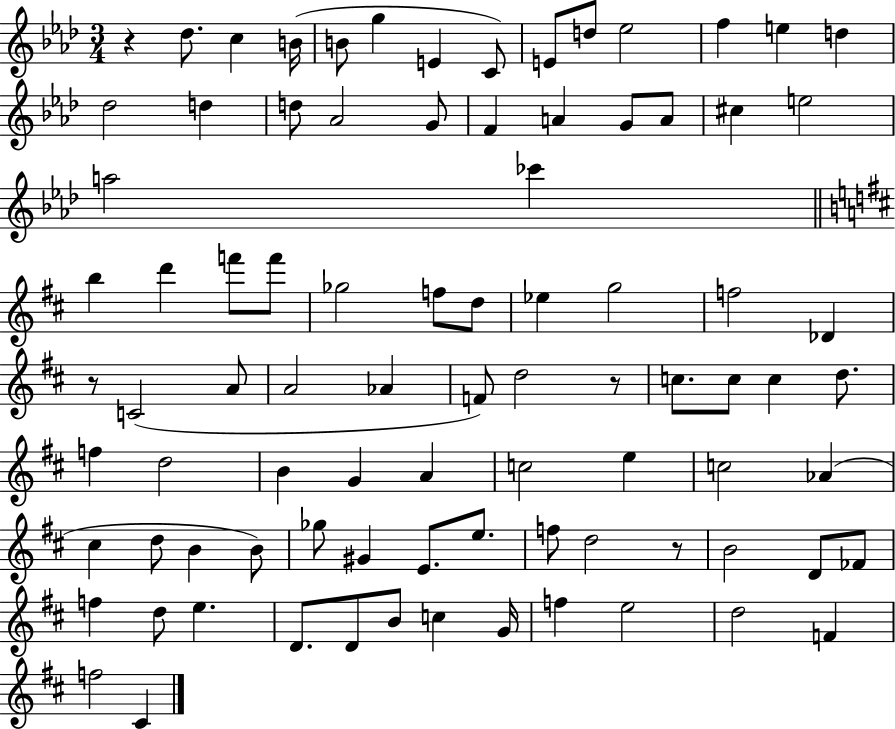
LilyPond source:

{
  \clef treble
  \numericTimeSignature
  \time 3/4
  \key aes \major
  r4 des''8. c''4 b'16( | b'8 g''4 e'4 c'8) | e'8 d''8 ees''2 | f''4 e''4 d''4 | \break des''2 d''4 | d''8 aes'2 g'8 | f'4 a'4 g'8 a'8 | cis''4 e''2 | \break a''2 ces'''4 | \bar "||" \break \key d \major b''4 d'''4 f'''8 f'''8 | ges''2 f''8 d''8 | ees''4 g''2 | f''2 des'4 | \break r8 c'2( a'8 | a'2 aes'4 | f'8) d''2 r8 | c''8. c''8 c''4 d''8. | \break f''4 d''2 | b'4 g'4 a'4 | c''2 e''4 | c''2 aes'4( | \break cis''4 d''8 b'4 b'8) | ges''8 gis'4 e'8. e''8. | f''8 d''2 r8 | b'2 d'8 fes'8 | \break f''4 d''8 e''4. | d'8. d'8 b'8 c''4 g'16 | f''4 e''2 | d''2 f'4 | \break f''2 cis'4 | \bar "|."
}